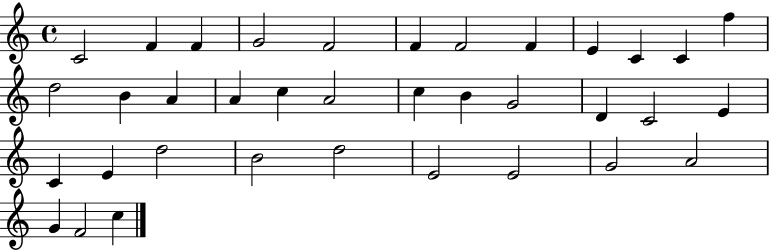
C4/h F4/q F4/q G4/h F4/h F4/q F4/h F4/q E4/q C4/q C4/q F5/q D5/h B4/q A4/q A4/q C5/q A4/h C5/q B4/q G4/h D4/q C4/h E4/q C4/q E4/q D5/h B4/h D5/h E4/h E4/h G4/h A4/h G4/q F4/h C5/q